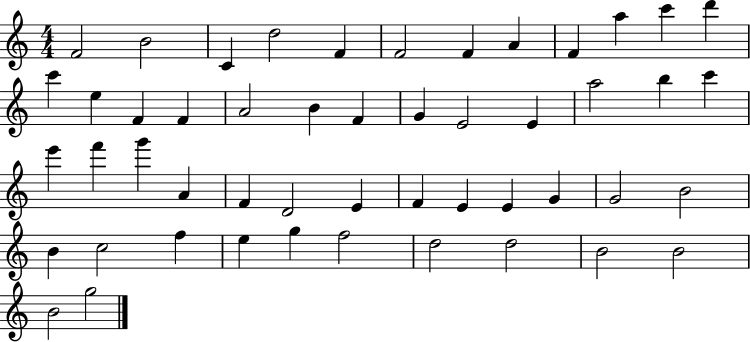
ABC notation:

X:1
T:
M:4/4
L:1/8
K:C
F4 B4 | C2 d4 F2 | F4 F2 A2 | F2 a2 c'2 d'2 |
c'2 e2 F2 F2 | A4 B2 F2 | G2 E4 E2 | a4 b2 c'2 |
e'2 f'2 g'2 A2 | F2 D4 E2 | F2 E2 E2 G2 | G4 B4 |
B2 c4 f2 | e2 g2 f4 | d4 d4 | B4 B4 |
B4 g4 |]